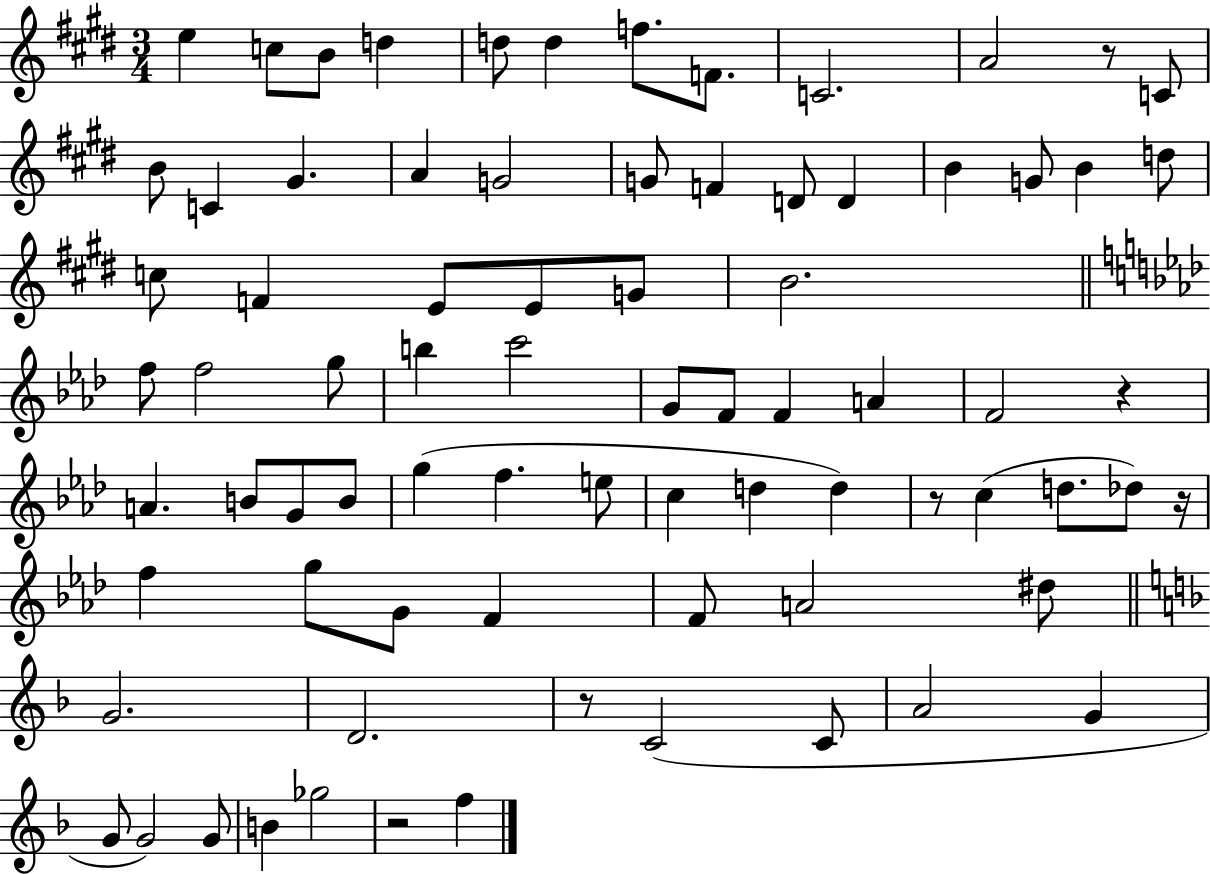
E5/q C5/e B4/e D5/q D5/e D5/q F5/e. F4/e. C4/h. A4/h R/e C4/e B4/e C4/q G#4/q. A4/q G4/h G4/e F4/q D4/e D4/q B4/q G4/e B4/q D5/e C5/e F4/q E4/e E4/e G4/e B4/h. F5/e F5/h G5/e B5/q C6/h G4/e F4/e F4/q A4/q F4/h R/q A4/q. B4/e G4/e B4/e G5/q F5/q. E5/e C5/q D5/q D5/q R/e C5/q D5/e. Db5/e R/s F5/q G5/e G4/e F4/q F4/e A4/h D#5/e G4/h. D4/h. R/e C4/h C4/e A4/h G4/q G4/e G4/h G4/e B4/q Gb5/h R/h F5/q